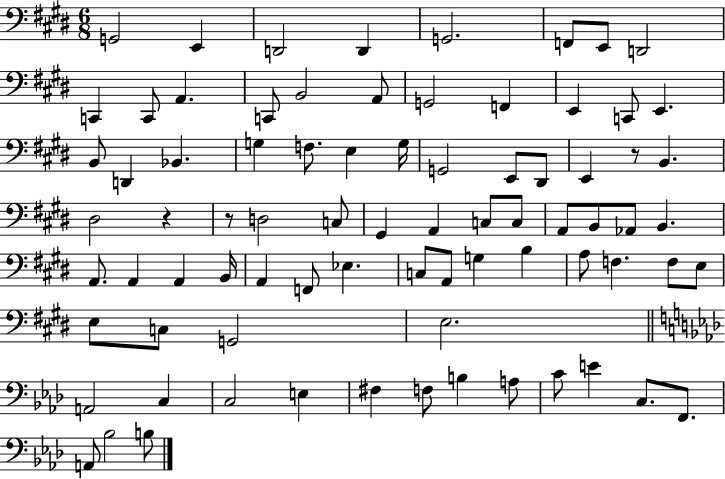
X:1
T:
M:6/8
L:1/8
K:E clef=bass
=G,,4 E,,2 | =D,,4 =D,,2 | =G,,6 | =F,, E,, =D,,4 |
=C,,2 =C,, A,,3 | =C,, B,,4 A,, | =G,,4 =F,,2 | E,,2 =C,, E,,3 |
B,, =D,,2 _B,,3 | =G,2 =F,3/2 E,2 =G,/2 | =G,,4 E,, D,, | E,,2 z B,,3 |
D,4 z2 | z =D,4 =C, | G,,2 A,,2 =C, =C, | A,, B,, _A,, B,,3 |
A,,3/2 A,,2 A,,2 B,,/2 | A,,2 =F,, _E,3 | =C, A,, =G,2 B,2 | A, =F,3 =F, E, |
E, =C, =G,,4 | E,6 ||
K:Fm clef=bass
=A,,4 C,2 | C,4 =E,2 | ^F,2 =F, =B,2 =A, | C =E2 C,3/2 F,,3/2 |
=A,, B,4 =B, |]